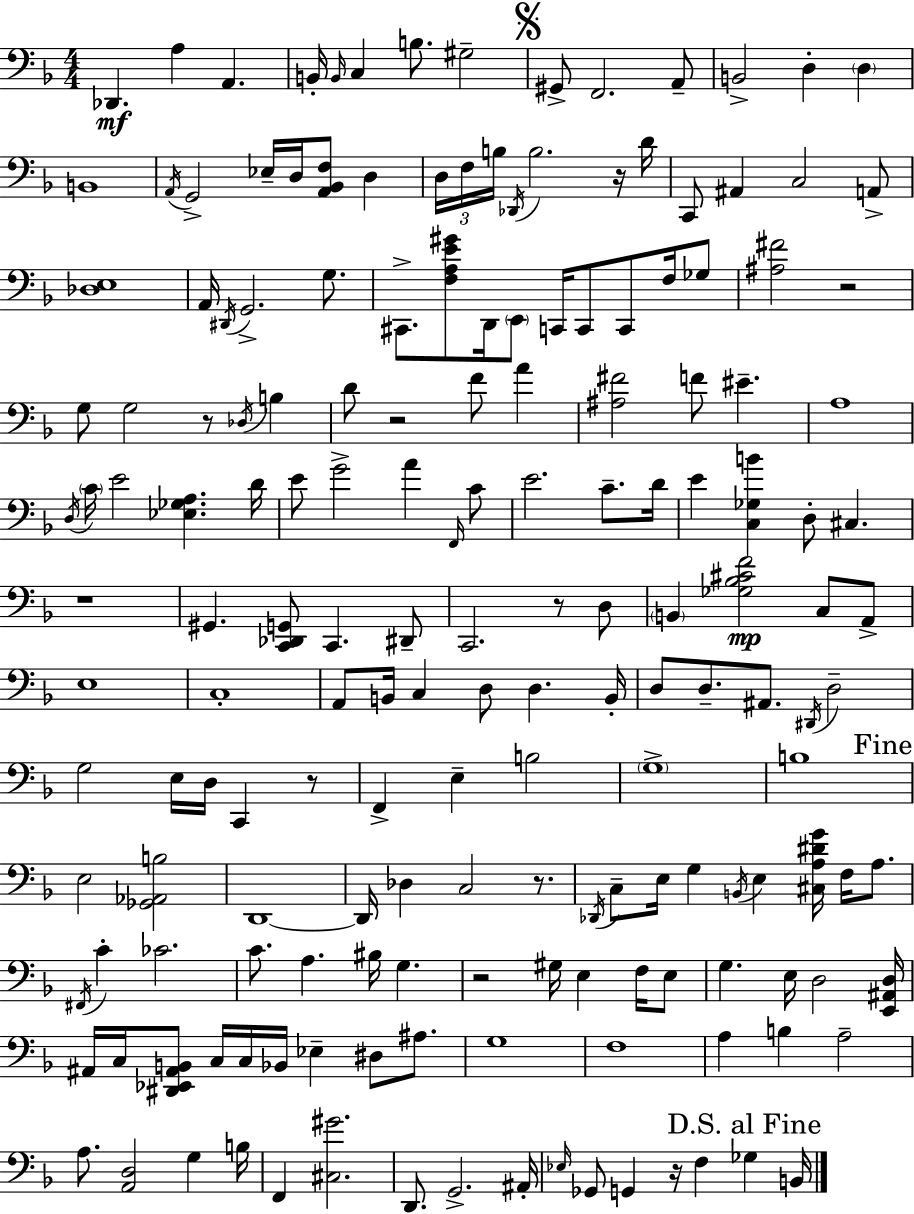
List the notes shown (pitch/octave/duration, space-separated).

Db2/q. A3/q A2/q. B2/s {B2/s} C3/q B3/e. G#3/h G#2/e F2/h. A2/e B2/h D3/q D3/q B2/w {A2/s} G2/h Eb3/s D3/s [A2,Bb2,F3]/e D3/q 3(D3/s F3/s B3/s) {Db2/s} B3/h. R/s D4/s C2/e A#2/q C3/h A2/e [Db3,E3]/w A2/s {D#2/s} G2/h. G3/e. C#2/e. [F3,A3,E4,G#4]/e D2/s E2/e C2/s C2/e C2/e F3/s Gb3/e [A#3,F#4]/h R/h G3/e G3/h R/e {Db3/s} B3/q D4/e R/h F4/e A4/q [A#3,F#4]/h F4/e E#4/q. A3/w {D3/s} C4/s E4/h [Eb3,Gb3,A3]/q. D4/s E4/e G4/h A4/q {F2/s} C4/e E4/h. C4/e. D4/s E4/q [C3,Gb3,B4]/q D3/e C#3/q. R/w G#2/q. [C2,Db2,G2]/e C2/q. D#2/e C2/h. R/e D3/e B2/q [Gb3,Bb3,C#4,F4]/h C3/e A2/e E3/w C3/w A2/e B2/s C3/q D3/e D3/q. B2/s D3/e D3/e. A#2/e. {D#2/s} D3/h G3/h E3/s D3/s C2/q R/e F2/q E3/q B3/h G3/w B3/w E3/h [Gb2,Ab2,B3]/h D2/w D2/s Db3/q C3/h R/e. {Db2/s} C3/e E3/s G3/q {B2/s} E3/q [C#3,A3,D#4,G4]/s F3/s A3/e. {F#2/s} C4/q Cb4/h. C4/e. A3/q. B#3/s G3/q. R/h G#3/s E3/q F3/s E3/e G3/q. E3/s D3/h [E2,A#2,D3]/s A#2/s C3/s [D#2,Eb2,A#2,B2]/e C3/s C3/s Bb2/s Eb3/q D#3/e A#3/e. G3/w F3/w A3/q B3/q A3/h A3/e. [A2,D3]/h G3/q B3/s F2/q [C#3,G#4]/h. D2/e. G2/h. A#2/s {Eb3/s} Gb2/e G2/q R/s F3/q Gb3/q B2/s